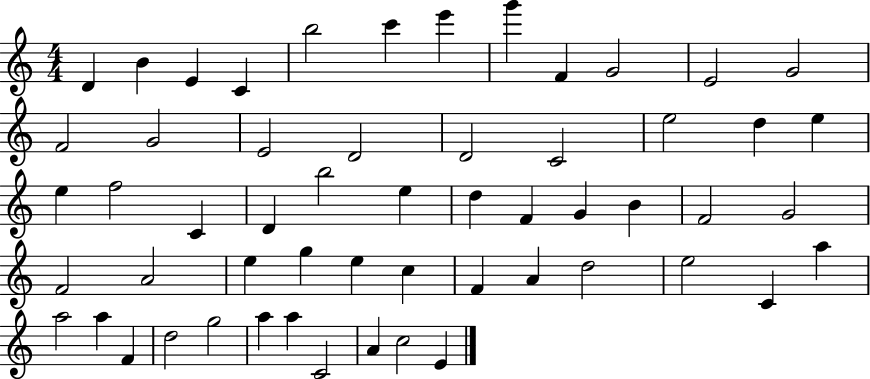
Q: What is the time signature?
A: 4/4